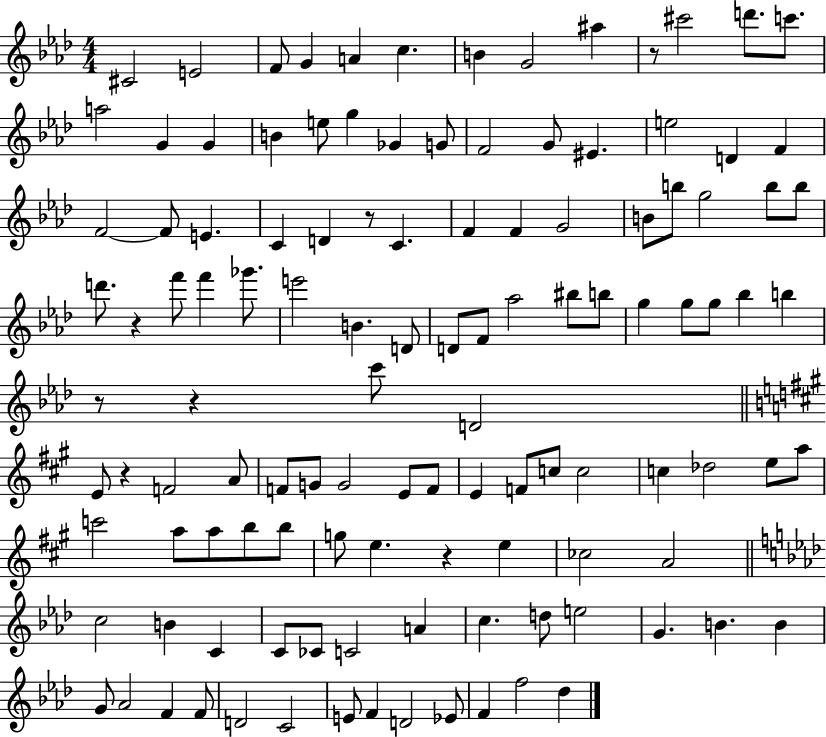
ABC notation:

X:1
T:
M:4/4
L:1/8
K:Ab
^C4 =E4 | F G2 =A2 c3 | =B2 G4 ^a2 | z ^c'4 =d'3/2 =c'3/2 |
=a4 G2 G2 | =B2 =e g2 _G2 =G | F4 G ^E3 | =e4 =D2 F2 |
F4- F =E3 | C2 =D2 z C3 | F2 F2 G4 | =B =b g4 =b =b |
=d'3/2 z2 f' f'2 _g'3/2 | =e'4 =B3 =D | =D F a4 ^b =b | g2 g g b2 =b2 |
z z2 c' =D4 ||
K:A
E z2 =F4 A | =F =G =G4 E =F | E2 =F =c =c4 | =c2 _d4 e a |
=c'4 a a b b | =g e3 z2 e2 | _c4 A4 ||
K:Ab
c4 =B2 C2 | C _C =C4 =A2 | c3 =d =e4 | G3 =B3 =B2 |
G A4 F2 F | =D4 C4 | =E F2 =D4 _E | F2 f4 d2 |]